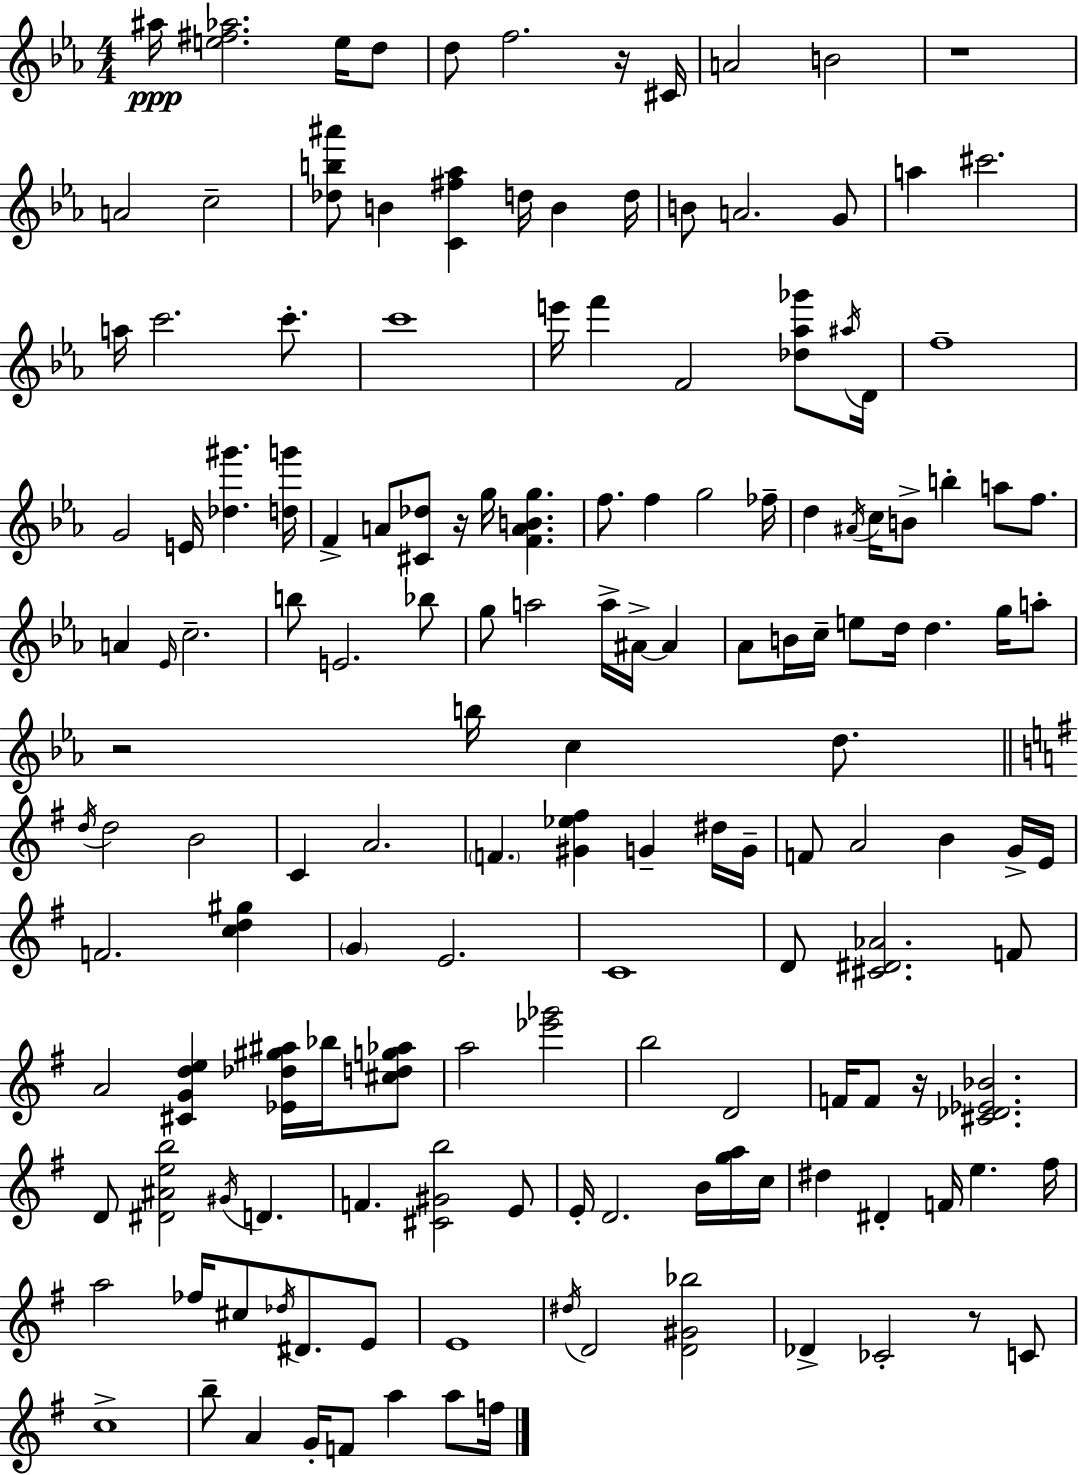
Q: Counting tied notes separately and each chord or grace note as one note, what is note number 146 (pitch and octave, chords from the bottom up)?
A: A5